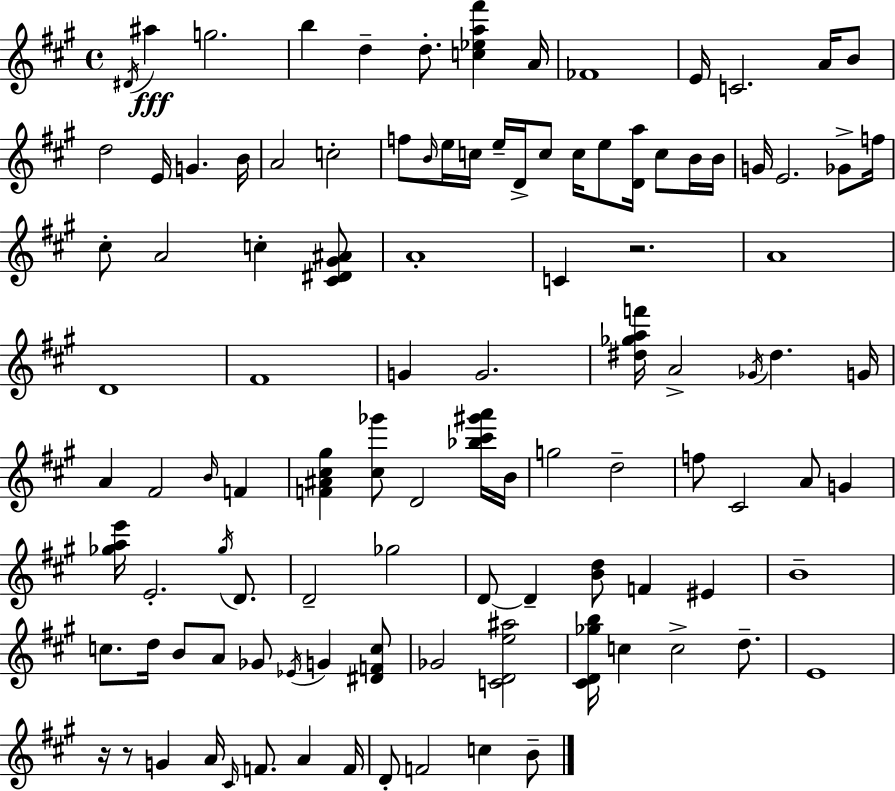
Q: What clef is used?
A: treble